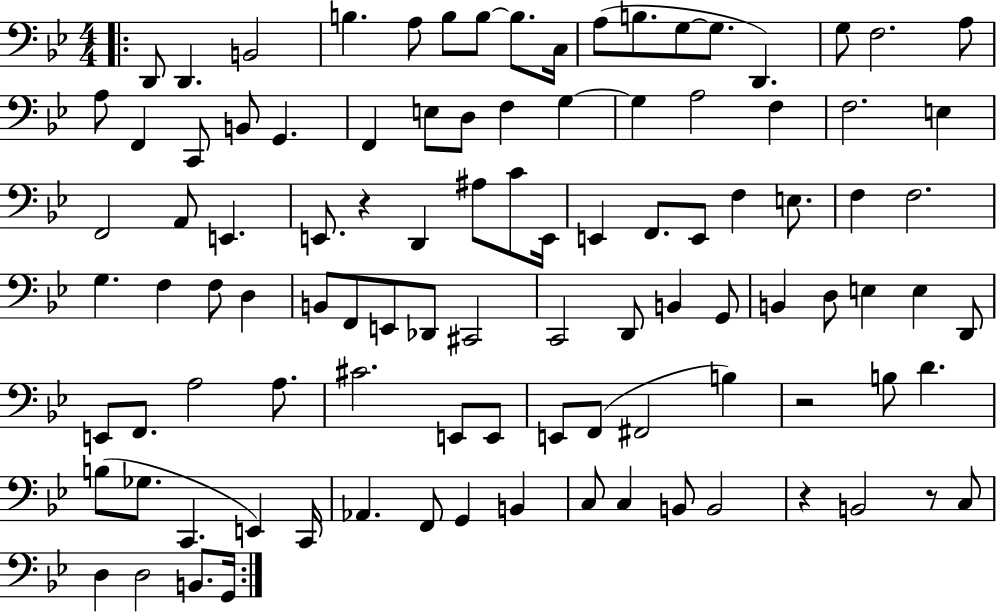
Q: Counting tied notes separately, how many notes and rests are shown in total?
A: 101